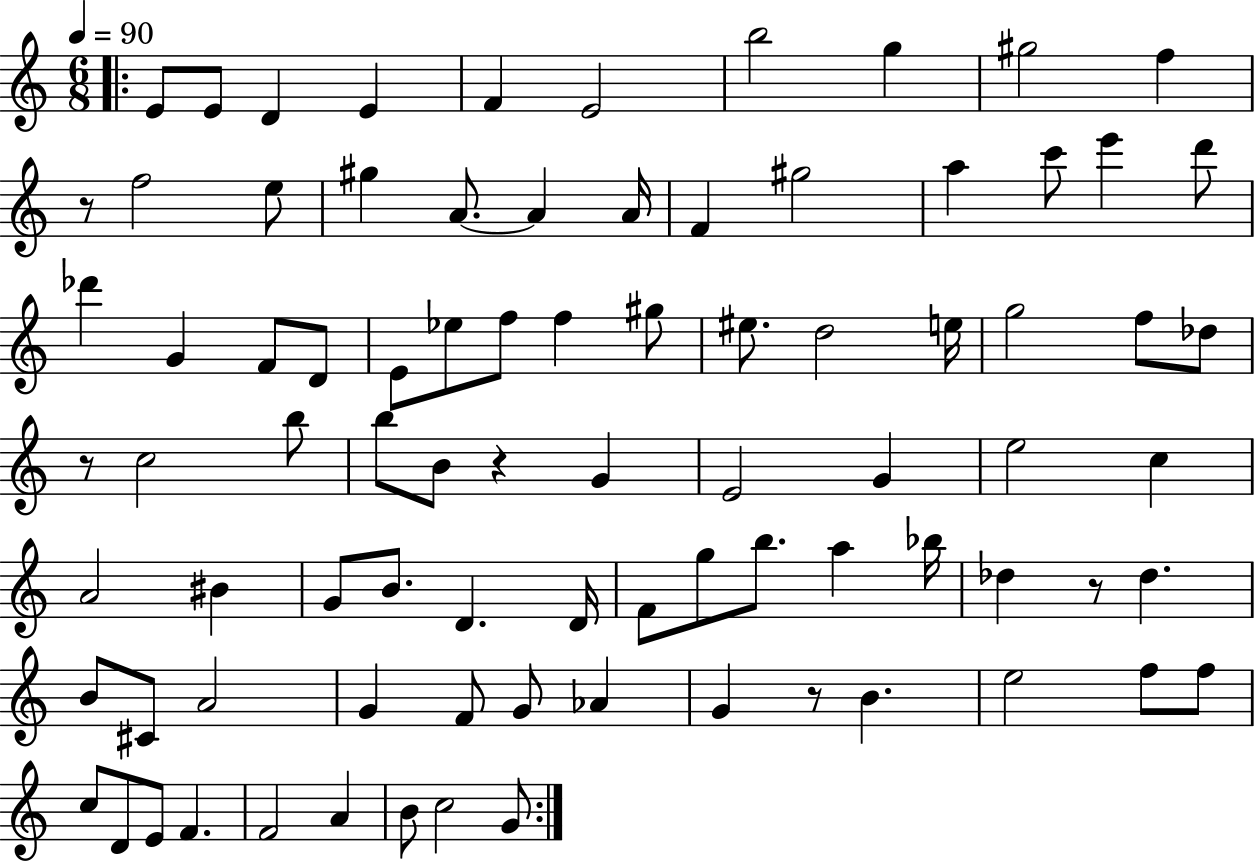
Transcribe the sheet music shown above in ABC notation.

X:1
T:
M:6/8
L:1/8
Q:1/4=90
K:C
|: E E D2 E2 | F2 E4 | b4 g2 | ^g4 f2 |
z f4 e | ^g2 A3/2- A2 A/2 | F2 ^g4 | a2 c' e'2 d' |
_d'2 G2 F =D | E _e f f2 ^g | ^e3/2 d4 =e/2 | g4 f _d |
z c4 b | b B z2 G2 | E4 G2 | e4 c2 |
A4 ^B2 | G B3/2 D3 D/2 | F g b3/2 a2 _b/2 | _d2 z _d3 |
B ^C A4 | G2 F G _A2 | G2 z B3 | e4 f f |
c D E F3 | F4 A2 | B c4 G :|